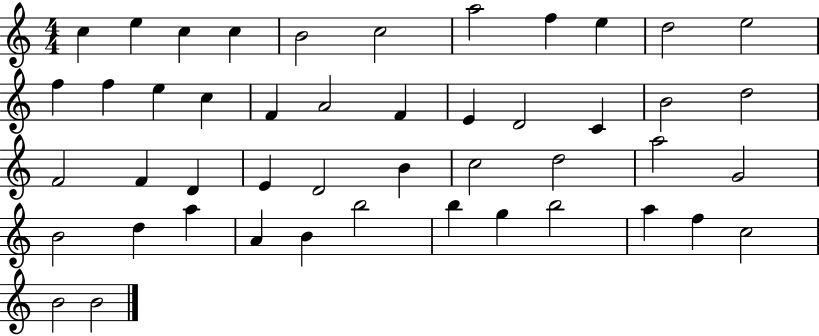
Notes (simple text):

C5/q E5/q C5/q C5/q B4/h C5/h A5/h F5/q E5/q D5/h E5/h F5/q F5/q E5/q C5/q F4/q A4/h F4/q E4/q D4/h C4/q B4/h D5/h F4/h F4/q D4/q E4/q D4/h B4/q C5/h D5/h A5/h G4/h B4/h D5/q A5/q A4/q B4/q B5/h B5/q G5/q B5/h A5/q F5/q C5/h B4/h B4/h